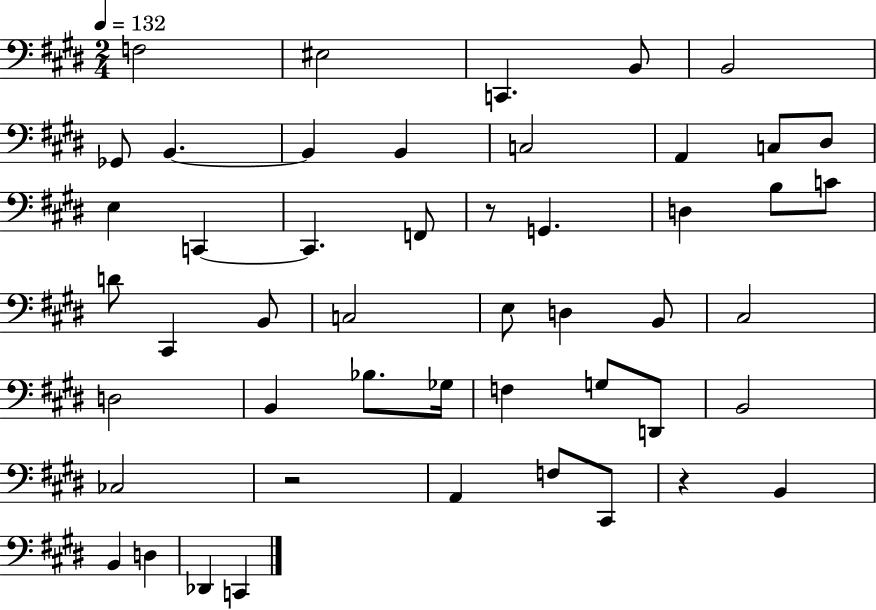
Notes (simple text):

F3/h E#3/h C2/q. B2/e B2/h Gb2/e B2/q. B2/q B2/q C3/h A2/q C3/e D#3/e E3/q C2/q C2/q. F2/e R/e G2/q. D3/q B3/e C4/e D4/e C#2/q B2/e C3/h E3/e D3/q B2/e C#3/h D3/h B2/q Bb3/e. Gb3/s F3/q G3/e D2/e B2/h Cb3/h R/h A2/q F3/e C#2/e R/q B2/q B2/q D3/q Db2/q C2/q